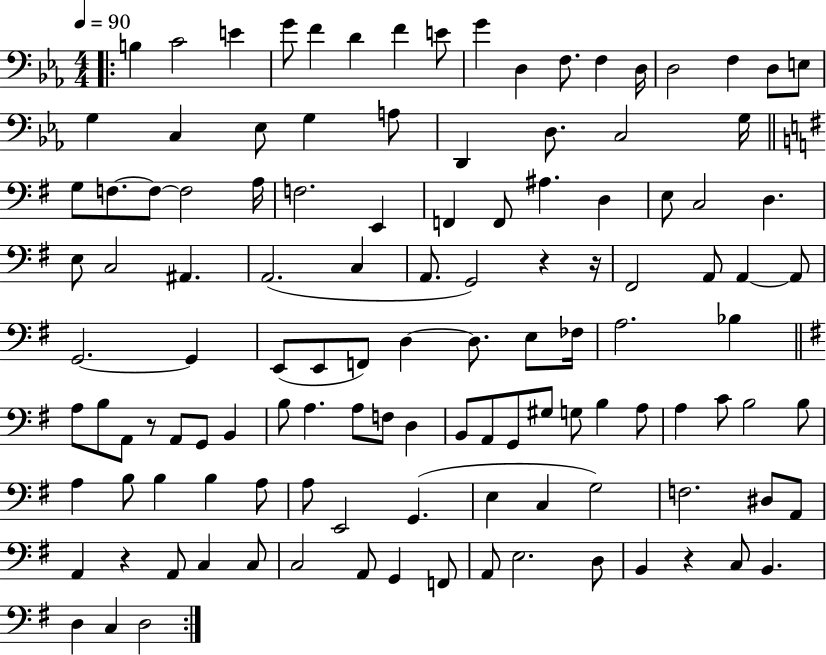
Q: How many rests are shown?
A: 5